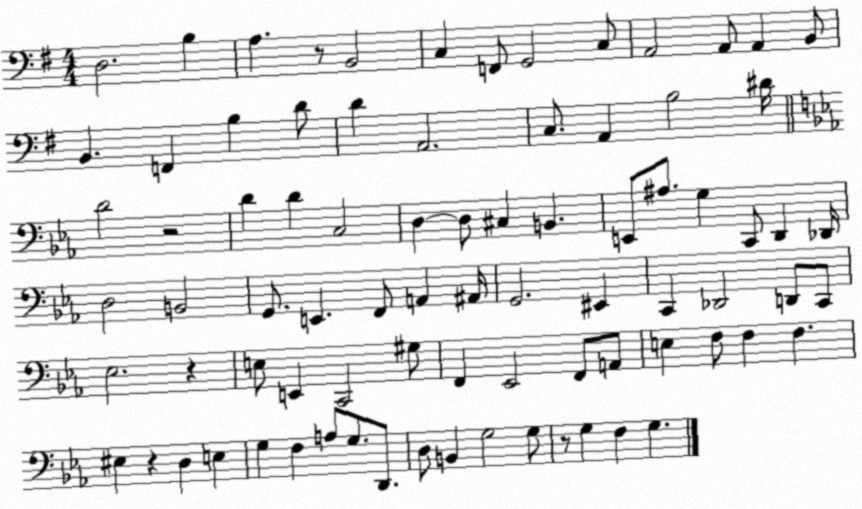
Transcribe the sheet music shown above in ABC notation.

X:1
T:
M:4/4
L:1/8
K:G clef=bass
D,6 B,2 | A,3 z B,,4 | C,2 =F,, G,,4 C, | A,,4 A,, A,,2 B,, |
B,,3 =F,,2 B,2 D | D2 A,,6 | C,3/2 A,,2 B,4 ^D/2 ||
K:Cm clef=bass
D4 z4 | D2 D2 C,4 | D,2- D, ^C,2 =B,,3 | =E,, ^A,3/2 G,2 C,, D,,2 _D,,/2 |
D,4 =B,,4 | G,,3/2 =E,,3 F,, =A,,2 ^A,,/2 | G,,6 ^E,,2 | C,,2 _D,,4 =D,, C,, |
E,6 z2 | =E, =E,,2 C,,4 ^G, | F,,2 E,,4 F,, =A,, | =E,2 F, F,2 F,3 |
^E,2 z2 D,2 =E,2 | G,2 F,2 =A, G,3/2 D,,3/2 | D, =B,,2 G,4 G, | z G,2 F,2 G,3 |]